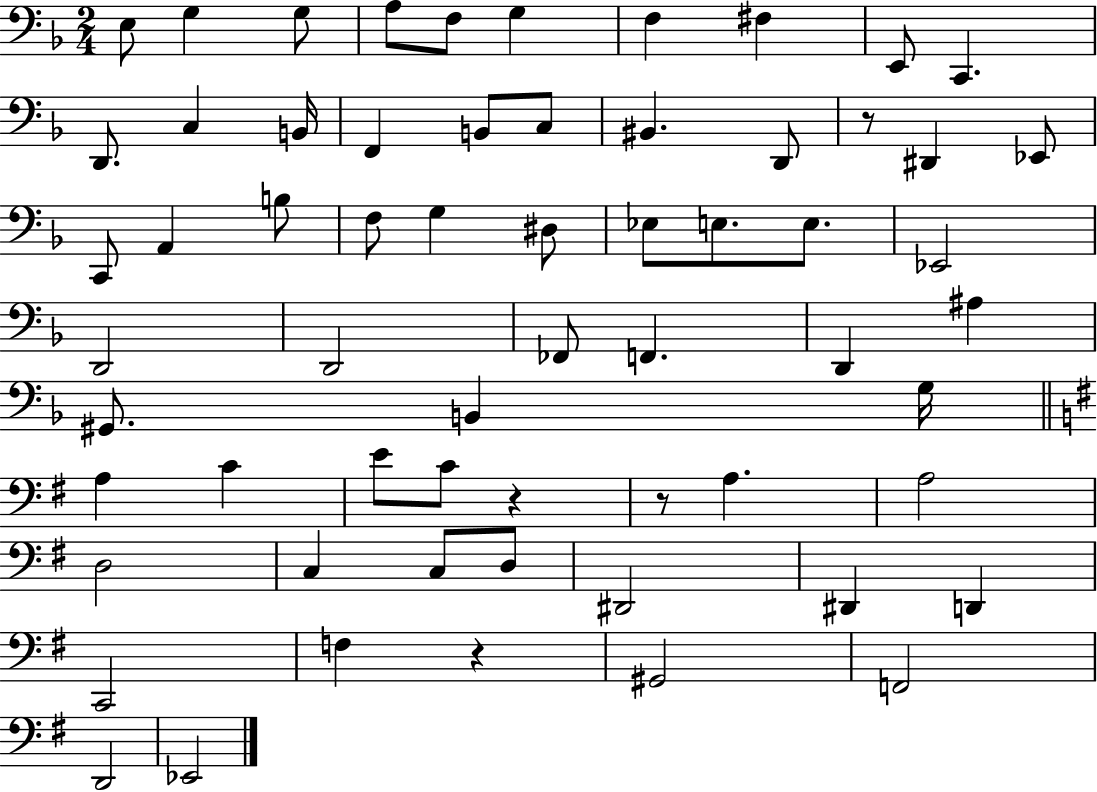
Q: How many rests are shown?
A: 4